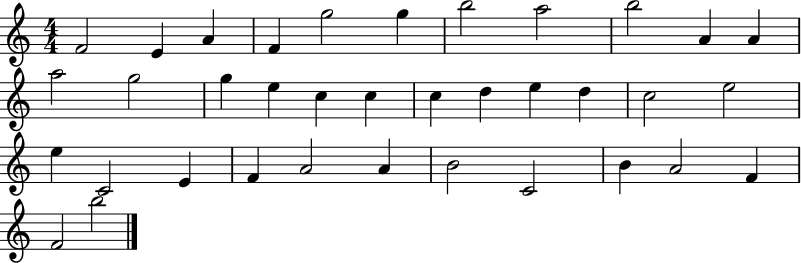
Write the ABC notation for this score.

X:1
T:
M:4/4
L:1/8
K:C
F4 E2 A2 | F2 g4 g2 | b4 a4 | b4 A2 A2 |
a4 g4 | g2 e2 c2 c2 | c2 d2 e2 d2 | c4 e4 |
e2 C4 E2 | F2 A4 A2 | B4 C4 | B2 A4 F2 |
F4 b4 |]